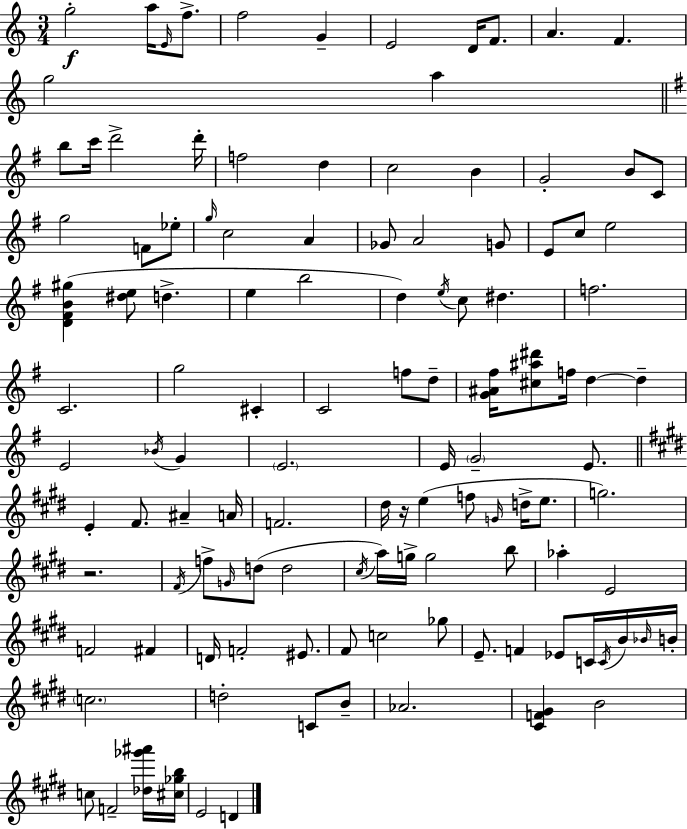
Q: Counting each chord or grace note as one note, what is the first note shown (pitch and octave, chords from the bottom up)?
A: G5